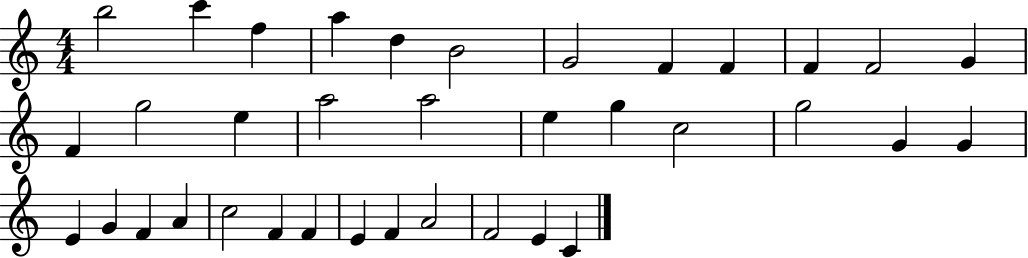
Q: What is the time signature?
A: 4/4